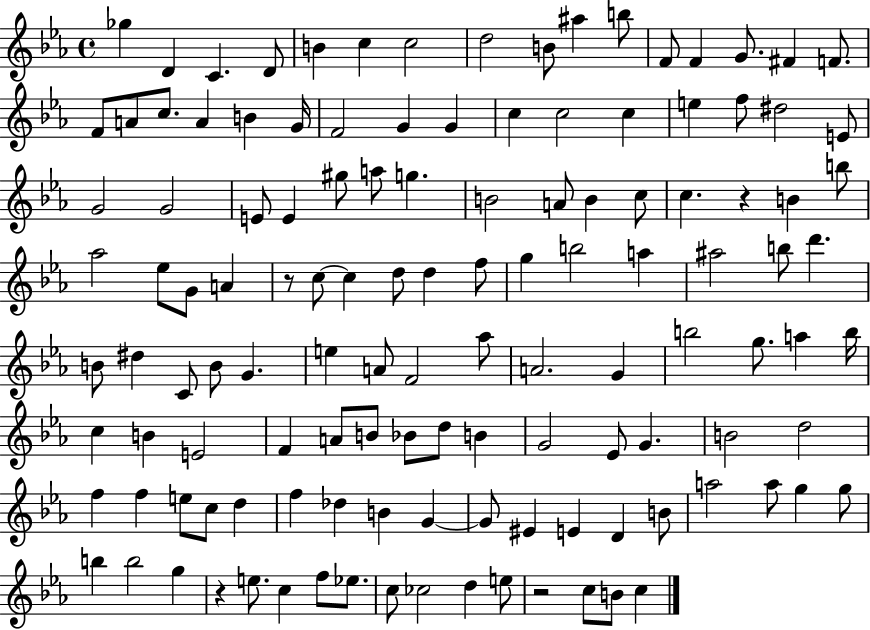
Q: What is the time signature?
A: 4/4